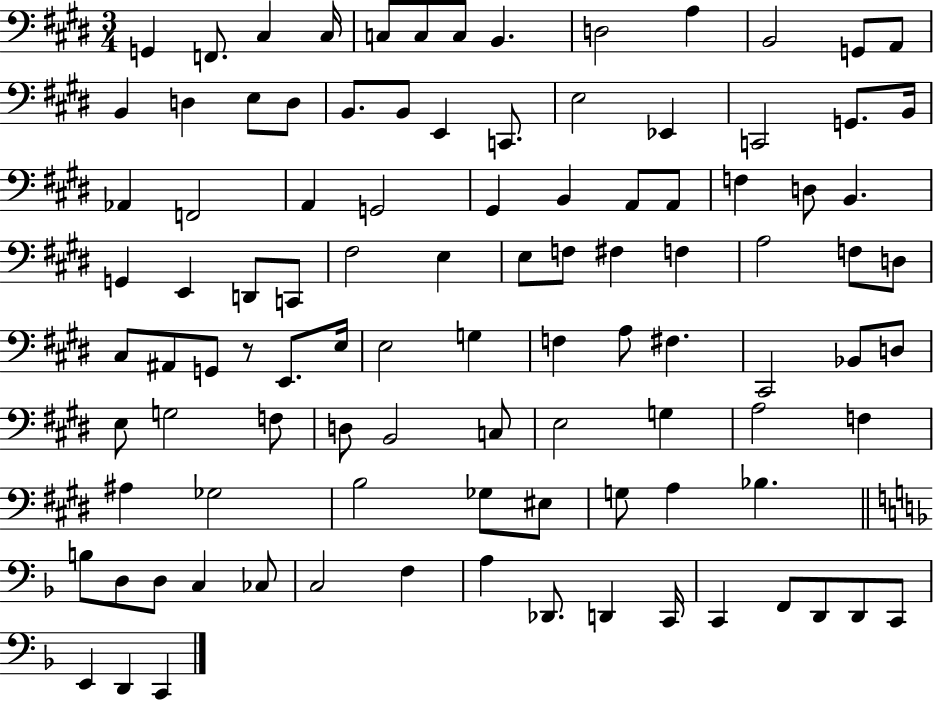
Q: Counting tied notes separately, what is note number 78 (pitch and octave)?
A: E#3